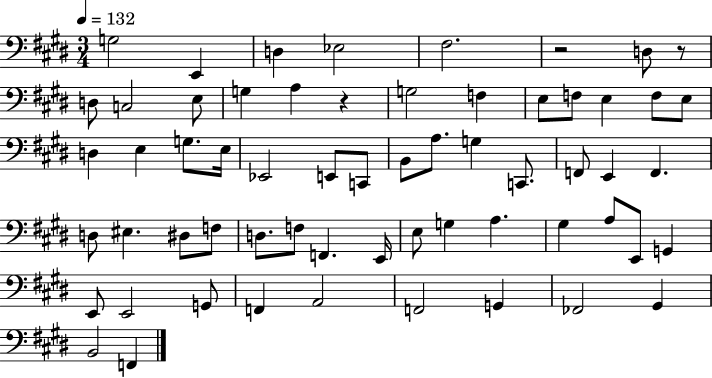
G3/h E2/q D3/q Eb3/h F#3/h. R/h D3/e R/e D3/e C3/h E3/e G3/q A3/q R/q G3/h F3/q E3/e F3/e E3/q F3/e E3/e D3/q E3/q G3/e. E3/s Eb2/h E2/e C2/e B2/e A3/e. G3/q C2/e. F2/e E2/q F2/q. D3/e E#3/q. D#3/e F3/e D3/e. F3/e F2/q. E2/s E3/e G3/q A3/q. G#3/q A3/e E2/e G2/q E2/e E2/h G2/e F2/q A2/h F2/h G2/q Fb2/h G#2/q B2/h F2/q